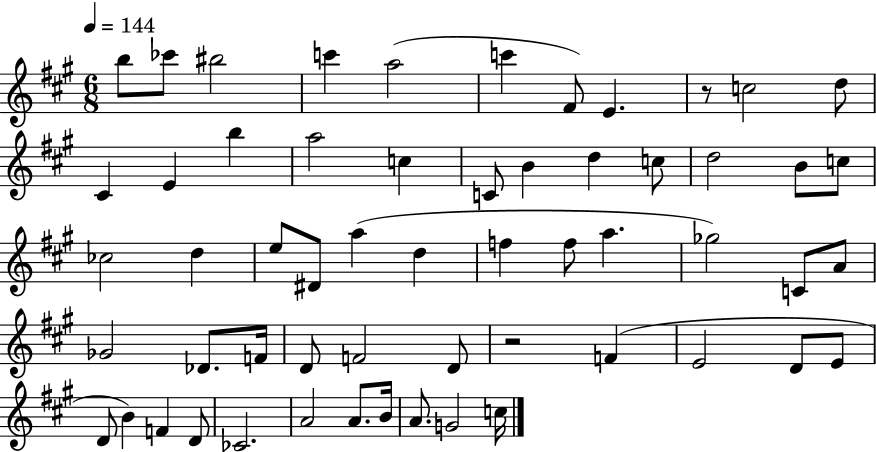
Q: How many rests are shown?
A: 2